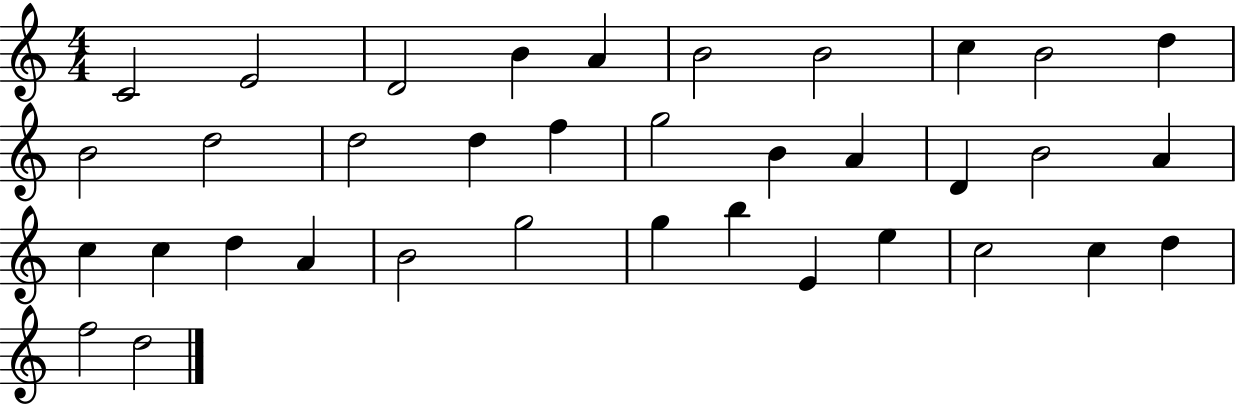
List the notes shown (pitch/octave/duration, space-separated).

C4/h E4/h D4/h B4/q A4/q B4/h B4/h C5/q B4/h D5/q B4/h D5/h D5/h D5/q F5/q G5/h B4/q A4/q D4/q B4/h A4/q C5/q C5/q D5/q A4/q B4/h G5/h G5/q B5/q E4/q E5/q C5/h C5/q D5/q F5/h D5/h